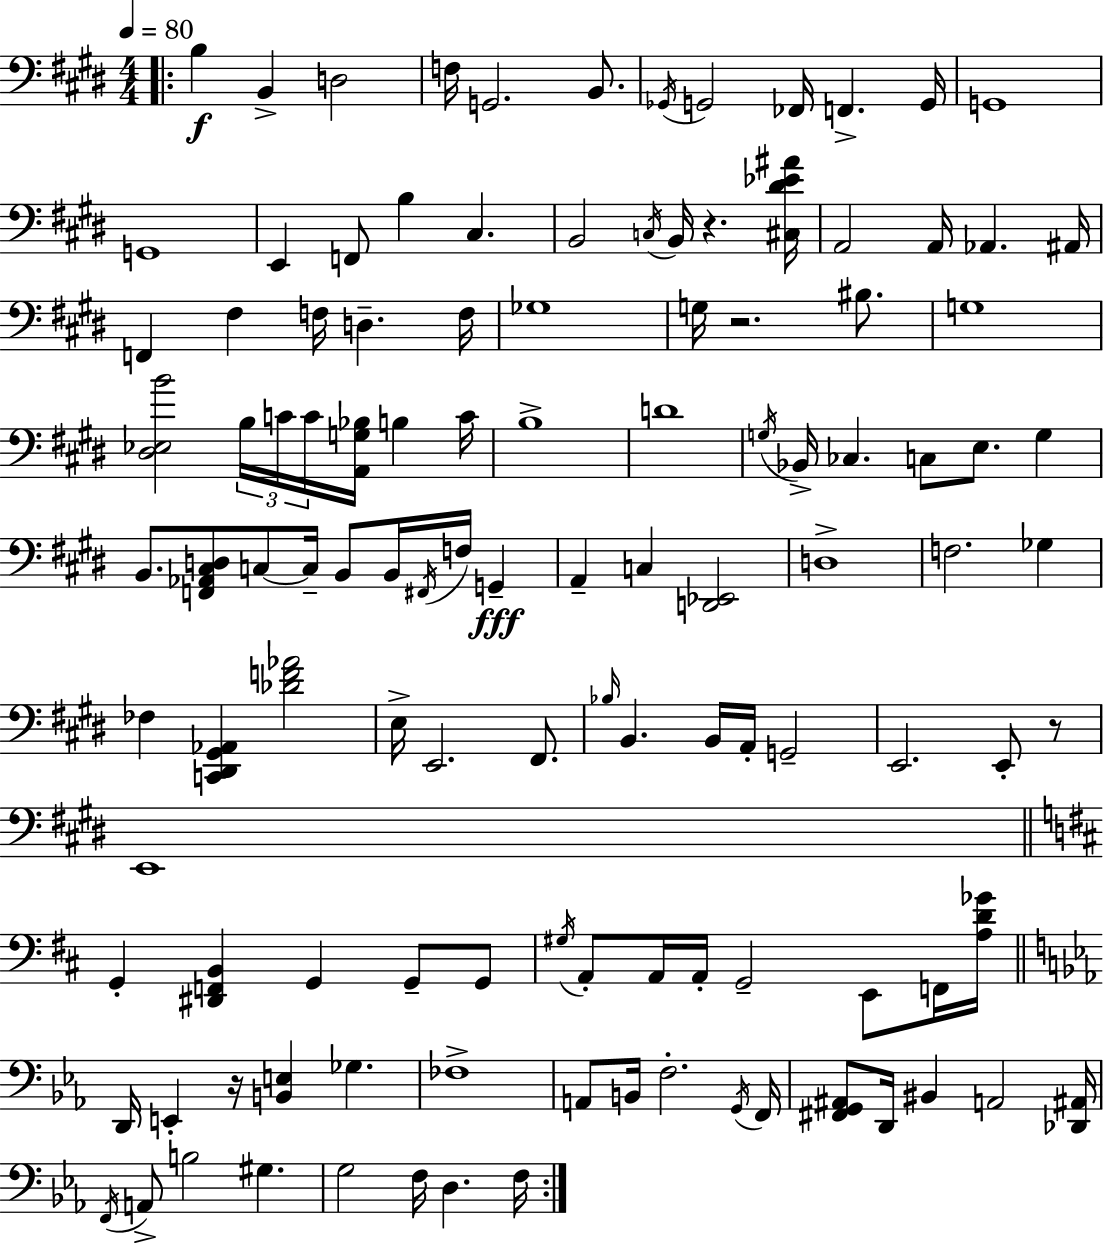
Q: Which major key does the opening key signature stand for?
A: E major